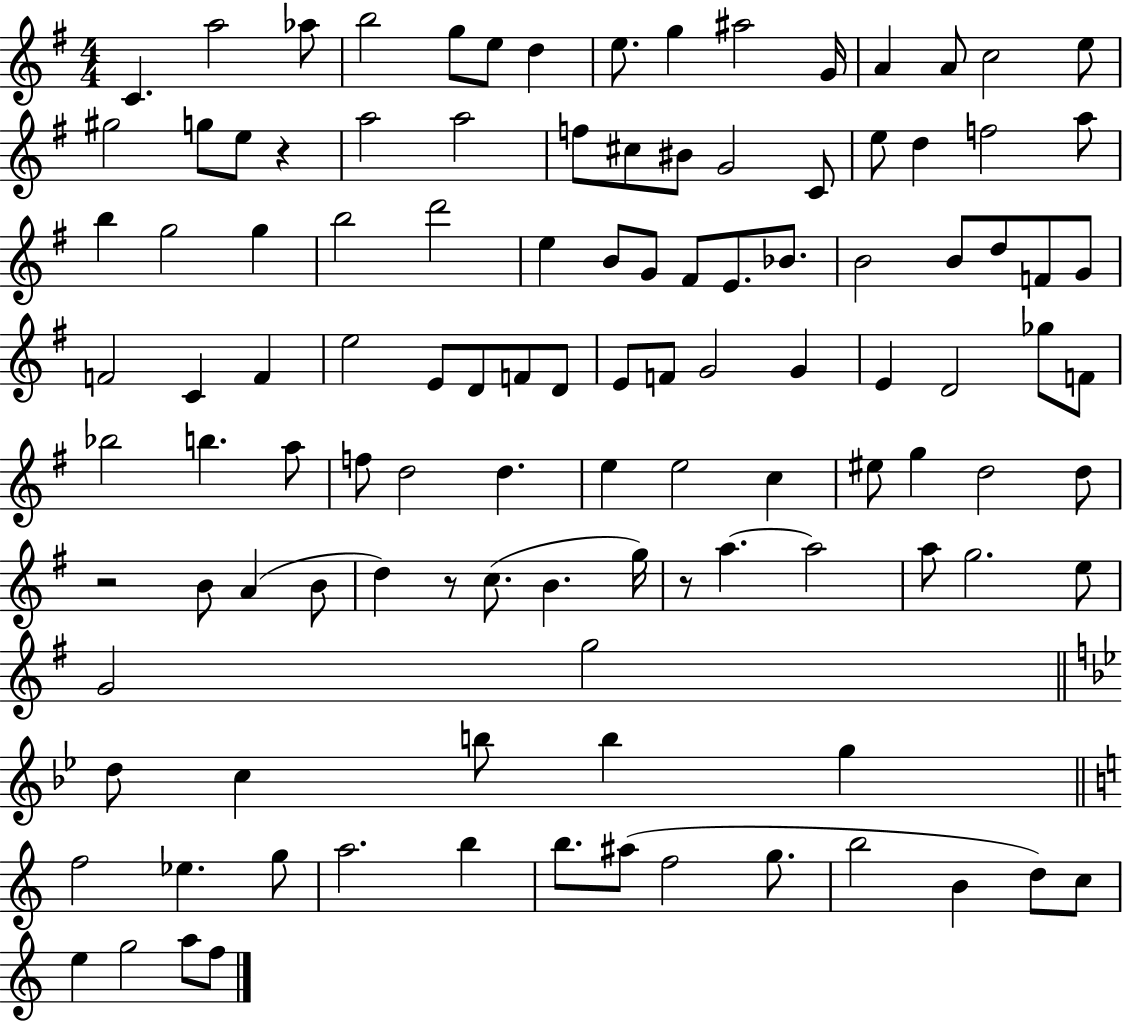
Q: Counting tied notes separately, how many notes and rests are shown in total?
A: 114